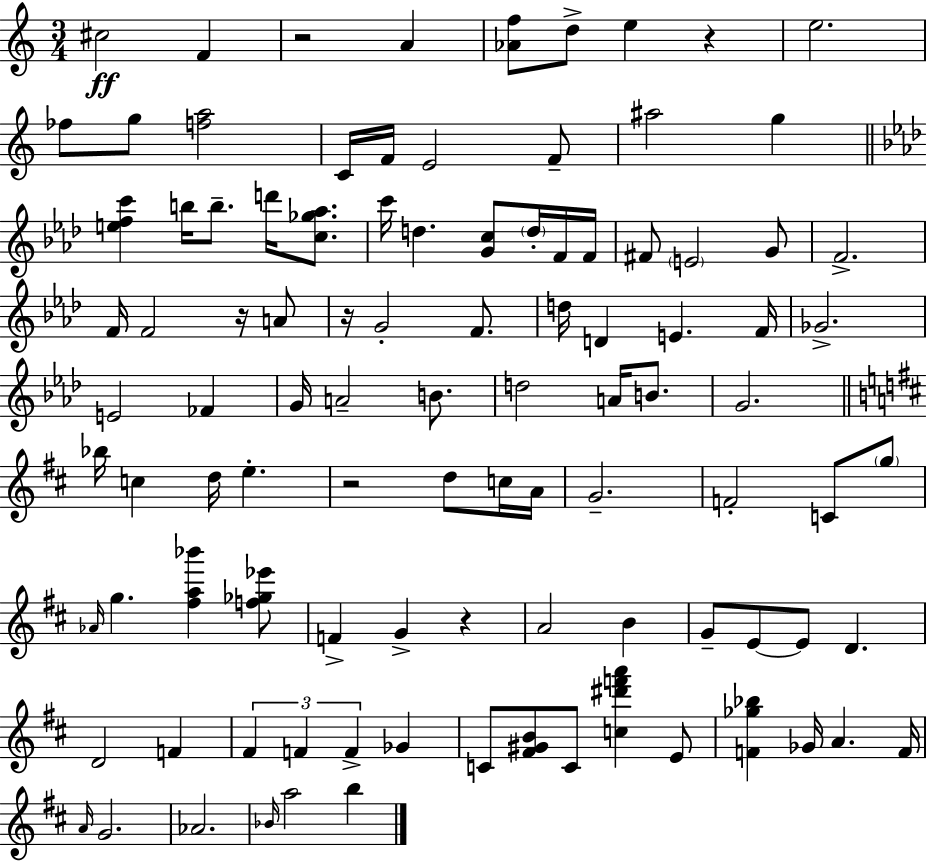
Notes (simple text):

C#5/h F4/q R/h A4/q [Ab4,F5]/e D5/e E5/q R/q E5/h. Fb5/e G5/e [F5,A5]/h C4/s F4/s E4/h F4/e A#5/h G5/q [E5,F5,C6]/q B5/s B5/e. D6/s [C5,Gb5,Ab5]/e. C6/s D5/q. [G4,C5]/e D5/s F4/s F4/s F#4/e E4/h G4/e F4/h. F4/s F4/h R/s A4/e R/s G4/h F4/e. D5/s D4/q E4/q. F4/s Gb4/h. E4/h Fb4/q G4/s A4/h B4/e. D5/h A4/s B4/e. G4/h. Bb5/s C5/q D5/s E5/q. R/h D5/e C5/s A4/s G4/h. F4/h C4/e G5/e {Ab4/s} G5/q. [F#5,A5,Bb6]/q [F5,Gb5,Eb6]/e F4/q G4/q R/q A4/h B4/q G4/e E4/e E4/e D4/q. D4/h F4/q 3(F#4/q F4/q F4/q) Gb4/q C4/e [F#4,G#4,B4]/e C4/e [C5,D#6,F6,A6]/q E4/e [F4,Gb5,Bb5]/q Gb4/s A4/q. F4/s {A4/s} G4/h. Ab4/h. {Bb4/s} A5/h B5/q